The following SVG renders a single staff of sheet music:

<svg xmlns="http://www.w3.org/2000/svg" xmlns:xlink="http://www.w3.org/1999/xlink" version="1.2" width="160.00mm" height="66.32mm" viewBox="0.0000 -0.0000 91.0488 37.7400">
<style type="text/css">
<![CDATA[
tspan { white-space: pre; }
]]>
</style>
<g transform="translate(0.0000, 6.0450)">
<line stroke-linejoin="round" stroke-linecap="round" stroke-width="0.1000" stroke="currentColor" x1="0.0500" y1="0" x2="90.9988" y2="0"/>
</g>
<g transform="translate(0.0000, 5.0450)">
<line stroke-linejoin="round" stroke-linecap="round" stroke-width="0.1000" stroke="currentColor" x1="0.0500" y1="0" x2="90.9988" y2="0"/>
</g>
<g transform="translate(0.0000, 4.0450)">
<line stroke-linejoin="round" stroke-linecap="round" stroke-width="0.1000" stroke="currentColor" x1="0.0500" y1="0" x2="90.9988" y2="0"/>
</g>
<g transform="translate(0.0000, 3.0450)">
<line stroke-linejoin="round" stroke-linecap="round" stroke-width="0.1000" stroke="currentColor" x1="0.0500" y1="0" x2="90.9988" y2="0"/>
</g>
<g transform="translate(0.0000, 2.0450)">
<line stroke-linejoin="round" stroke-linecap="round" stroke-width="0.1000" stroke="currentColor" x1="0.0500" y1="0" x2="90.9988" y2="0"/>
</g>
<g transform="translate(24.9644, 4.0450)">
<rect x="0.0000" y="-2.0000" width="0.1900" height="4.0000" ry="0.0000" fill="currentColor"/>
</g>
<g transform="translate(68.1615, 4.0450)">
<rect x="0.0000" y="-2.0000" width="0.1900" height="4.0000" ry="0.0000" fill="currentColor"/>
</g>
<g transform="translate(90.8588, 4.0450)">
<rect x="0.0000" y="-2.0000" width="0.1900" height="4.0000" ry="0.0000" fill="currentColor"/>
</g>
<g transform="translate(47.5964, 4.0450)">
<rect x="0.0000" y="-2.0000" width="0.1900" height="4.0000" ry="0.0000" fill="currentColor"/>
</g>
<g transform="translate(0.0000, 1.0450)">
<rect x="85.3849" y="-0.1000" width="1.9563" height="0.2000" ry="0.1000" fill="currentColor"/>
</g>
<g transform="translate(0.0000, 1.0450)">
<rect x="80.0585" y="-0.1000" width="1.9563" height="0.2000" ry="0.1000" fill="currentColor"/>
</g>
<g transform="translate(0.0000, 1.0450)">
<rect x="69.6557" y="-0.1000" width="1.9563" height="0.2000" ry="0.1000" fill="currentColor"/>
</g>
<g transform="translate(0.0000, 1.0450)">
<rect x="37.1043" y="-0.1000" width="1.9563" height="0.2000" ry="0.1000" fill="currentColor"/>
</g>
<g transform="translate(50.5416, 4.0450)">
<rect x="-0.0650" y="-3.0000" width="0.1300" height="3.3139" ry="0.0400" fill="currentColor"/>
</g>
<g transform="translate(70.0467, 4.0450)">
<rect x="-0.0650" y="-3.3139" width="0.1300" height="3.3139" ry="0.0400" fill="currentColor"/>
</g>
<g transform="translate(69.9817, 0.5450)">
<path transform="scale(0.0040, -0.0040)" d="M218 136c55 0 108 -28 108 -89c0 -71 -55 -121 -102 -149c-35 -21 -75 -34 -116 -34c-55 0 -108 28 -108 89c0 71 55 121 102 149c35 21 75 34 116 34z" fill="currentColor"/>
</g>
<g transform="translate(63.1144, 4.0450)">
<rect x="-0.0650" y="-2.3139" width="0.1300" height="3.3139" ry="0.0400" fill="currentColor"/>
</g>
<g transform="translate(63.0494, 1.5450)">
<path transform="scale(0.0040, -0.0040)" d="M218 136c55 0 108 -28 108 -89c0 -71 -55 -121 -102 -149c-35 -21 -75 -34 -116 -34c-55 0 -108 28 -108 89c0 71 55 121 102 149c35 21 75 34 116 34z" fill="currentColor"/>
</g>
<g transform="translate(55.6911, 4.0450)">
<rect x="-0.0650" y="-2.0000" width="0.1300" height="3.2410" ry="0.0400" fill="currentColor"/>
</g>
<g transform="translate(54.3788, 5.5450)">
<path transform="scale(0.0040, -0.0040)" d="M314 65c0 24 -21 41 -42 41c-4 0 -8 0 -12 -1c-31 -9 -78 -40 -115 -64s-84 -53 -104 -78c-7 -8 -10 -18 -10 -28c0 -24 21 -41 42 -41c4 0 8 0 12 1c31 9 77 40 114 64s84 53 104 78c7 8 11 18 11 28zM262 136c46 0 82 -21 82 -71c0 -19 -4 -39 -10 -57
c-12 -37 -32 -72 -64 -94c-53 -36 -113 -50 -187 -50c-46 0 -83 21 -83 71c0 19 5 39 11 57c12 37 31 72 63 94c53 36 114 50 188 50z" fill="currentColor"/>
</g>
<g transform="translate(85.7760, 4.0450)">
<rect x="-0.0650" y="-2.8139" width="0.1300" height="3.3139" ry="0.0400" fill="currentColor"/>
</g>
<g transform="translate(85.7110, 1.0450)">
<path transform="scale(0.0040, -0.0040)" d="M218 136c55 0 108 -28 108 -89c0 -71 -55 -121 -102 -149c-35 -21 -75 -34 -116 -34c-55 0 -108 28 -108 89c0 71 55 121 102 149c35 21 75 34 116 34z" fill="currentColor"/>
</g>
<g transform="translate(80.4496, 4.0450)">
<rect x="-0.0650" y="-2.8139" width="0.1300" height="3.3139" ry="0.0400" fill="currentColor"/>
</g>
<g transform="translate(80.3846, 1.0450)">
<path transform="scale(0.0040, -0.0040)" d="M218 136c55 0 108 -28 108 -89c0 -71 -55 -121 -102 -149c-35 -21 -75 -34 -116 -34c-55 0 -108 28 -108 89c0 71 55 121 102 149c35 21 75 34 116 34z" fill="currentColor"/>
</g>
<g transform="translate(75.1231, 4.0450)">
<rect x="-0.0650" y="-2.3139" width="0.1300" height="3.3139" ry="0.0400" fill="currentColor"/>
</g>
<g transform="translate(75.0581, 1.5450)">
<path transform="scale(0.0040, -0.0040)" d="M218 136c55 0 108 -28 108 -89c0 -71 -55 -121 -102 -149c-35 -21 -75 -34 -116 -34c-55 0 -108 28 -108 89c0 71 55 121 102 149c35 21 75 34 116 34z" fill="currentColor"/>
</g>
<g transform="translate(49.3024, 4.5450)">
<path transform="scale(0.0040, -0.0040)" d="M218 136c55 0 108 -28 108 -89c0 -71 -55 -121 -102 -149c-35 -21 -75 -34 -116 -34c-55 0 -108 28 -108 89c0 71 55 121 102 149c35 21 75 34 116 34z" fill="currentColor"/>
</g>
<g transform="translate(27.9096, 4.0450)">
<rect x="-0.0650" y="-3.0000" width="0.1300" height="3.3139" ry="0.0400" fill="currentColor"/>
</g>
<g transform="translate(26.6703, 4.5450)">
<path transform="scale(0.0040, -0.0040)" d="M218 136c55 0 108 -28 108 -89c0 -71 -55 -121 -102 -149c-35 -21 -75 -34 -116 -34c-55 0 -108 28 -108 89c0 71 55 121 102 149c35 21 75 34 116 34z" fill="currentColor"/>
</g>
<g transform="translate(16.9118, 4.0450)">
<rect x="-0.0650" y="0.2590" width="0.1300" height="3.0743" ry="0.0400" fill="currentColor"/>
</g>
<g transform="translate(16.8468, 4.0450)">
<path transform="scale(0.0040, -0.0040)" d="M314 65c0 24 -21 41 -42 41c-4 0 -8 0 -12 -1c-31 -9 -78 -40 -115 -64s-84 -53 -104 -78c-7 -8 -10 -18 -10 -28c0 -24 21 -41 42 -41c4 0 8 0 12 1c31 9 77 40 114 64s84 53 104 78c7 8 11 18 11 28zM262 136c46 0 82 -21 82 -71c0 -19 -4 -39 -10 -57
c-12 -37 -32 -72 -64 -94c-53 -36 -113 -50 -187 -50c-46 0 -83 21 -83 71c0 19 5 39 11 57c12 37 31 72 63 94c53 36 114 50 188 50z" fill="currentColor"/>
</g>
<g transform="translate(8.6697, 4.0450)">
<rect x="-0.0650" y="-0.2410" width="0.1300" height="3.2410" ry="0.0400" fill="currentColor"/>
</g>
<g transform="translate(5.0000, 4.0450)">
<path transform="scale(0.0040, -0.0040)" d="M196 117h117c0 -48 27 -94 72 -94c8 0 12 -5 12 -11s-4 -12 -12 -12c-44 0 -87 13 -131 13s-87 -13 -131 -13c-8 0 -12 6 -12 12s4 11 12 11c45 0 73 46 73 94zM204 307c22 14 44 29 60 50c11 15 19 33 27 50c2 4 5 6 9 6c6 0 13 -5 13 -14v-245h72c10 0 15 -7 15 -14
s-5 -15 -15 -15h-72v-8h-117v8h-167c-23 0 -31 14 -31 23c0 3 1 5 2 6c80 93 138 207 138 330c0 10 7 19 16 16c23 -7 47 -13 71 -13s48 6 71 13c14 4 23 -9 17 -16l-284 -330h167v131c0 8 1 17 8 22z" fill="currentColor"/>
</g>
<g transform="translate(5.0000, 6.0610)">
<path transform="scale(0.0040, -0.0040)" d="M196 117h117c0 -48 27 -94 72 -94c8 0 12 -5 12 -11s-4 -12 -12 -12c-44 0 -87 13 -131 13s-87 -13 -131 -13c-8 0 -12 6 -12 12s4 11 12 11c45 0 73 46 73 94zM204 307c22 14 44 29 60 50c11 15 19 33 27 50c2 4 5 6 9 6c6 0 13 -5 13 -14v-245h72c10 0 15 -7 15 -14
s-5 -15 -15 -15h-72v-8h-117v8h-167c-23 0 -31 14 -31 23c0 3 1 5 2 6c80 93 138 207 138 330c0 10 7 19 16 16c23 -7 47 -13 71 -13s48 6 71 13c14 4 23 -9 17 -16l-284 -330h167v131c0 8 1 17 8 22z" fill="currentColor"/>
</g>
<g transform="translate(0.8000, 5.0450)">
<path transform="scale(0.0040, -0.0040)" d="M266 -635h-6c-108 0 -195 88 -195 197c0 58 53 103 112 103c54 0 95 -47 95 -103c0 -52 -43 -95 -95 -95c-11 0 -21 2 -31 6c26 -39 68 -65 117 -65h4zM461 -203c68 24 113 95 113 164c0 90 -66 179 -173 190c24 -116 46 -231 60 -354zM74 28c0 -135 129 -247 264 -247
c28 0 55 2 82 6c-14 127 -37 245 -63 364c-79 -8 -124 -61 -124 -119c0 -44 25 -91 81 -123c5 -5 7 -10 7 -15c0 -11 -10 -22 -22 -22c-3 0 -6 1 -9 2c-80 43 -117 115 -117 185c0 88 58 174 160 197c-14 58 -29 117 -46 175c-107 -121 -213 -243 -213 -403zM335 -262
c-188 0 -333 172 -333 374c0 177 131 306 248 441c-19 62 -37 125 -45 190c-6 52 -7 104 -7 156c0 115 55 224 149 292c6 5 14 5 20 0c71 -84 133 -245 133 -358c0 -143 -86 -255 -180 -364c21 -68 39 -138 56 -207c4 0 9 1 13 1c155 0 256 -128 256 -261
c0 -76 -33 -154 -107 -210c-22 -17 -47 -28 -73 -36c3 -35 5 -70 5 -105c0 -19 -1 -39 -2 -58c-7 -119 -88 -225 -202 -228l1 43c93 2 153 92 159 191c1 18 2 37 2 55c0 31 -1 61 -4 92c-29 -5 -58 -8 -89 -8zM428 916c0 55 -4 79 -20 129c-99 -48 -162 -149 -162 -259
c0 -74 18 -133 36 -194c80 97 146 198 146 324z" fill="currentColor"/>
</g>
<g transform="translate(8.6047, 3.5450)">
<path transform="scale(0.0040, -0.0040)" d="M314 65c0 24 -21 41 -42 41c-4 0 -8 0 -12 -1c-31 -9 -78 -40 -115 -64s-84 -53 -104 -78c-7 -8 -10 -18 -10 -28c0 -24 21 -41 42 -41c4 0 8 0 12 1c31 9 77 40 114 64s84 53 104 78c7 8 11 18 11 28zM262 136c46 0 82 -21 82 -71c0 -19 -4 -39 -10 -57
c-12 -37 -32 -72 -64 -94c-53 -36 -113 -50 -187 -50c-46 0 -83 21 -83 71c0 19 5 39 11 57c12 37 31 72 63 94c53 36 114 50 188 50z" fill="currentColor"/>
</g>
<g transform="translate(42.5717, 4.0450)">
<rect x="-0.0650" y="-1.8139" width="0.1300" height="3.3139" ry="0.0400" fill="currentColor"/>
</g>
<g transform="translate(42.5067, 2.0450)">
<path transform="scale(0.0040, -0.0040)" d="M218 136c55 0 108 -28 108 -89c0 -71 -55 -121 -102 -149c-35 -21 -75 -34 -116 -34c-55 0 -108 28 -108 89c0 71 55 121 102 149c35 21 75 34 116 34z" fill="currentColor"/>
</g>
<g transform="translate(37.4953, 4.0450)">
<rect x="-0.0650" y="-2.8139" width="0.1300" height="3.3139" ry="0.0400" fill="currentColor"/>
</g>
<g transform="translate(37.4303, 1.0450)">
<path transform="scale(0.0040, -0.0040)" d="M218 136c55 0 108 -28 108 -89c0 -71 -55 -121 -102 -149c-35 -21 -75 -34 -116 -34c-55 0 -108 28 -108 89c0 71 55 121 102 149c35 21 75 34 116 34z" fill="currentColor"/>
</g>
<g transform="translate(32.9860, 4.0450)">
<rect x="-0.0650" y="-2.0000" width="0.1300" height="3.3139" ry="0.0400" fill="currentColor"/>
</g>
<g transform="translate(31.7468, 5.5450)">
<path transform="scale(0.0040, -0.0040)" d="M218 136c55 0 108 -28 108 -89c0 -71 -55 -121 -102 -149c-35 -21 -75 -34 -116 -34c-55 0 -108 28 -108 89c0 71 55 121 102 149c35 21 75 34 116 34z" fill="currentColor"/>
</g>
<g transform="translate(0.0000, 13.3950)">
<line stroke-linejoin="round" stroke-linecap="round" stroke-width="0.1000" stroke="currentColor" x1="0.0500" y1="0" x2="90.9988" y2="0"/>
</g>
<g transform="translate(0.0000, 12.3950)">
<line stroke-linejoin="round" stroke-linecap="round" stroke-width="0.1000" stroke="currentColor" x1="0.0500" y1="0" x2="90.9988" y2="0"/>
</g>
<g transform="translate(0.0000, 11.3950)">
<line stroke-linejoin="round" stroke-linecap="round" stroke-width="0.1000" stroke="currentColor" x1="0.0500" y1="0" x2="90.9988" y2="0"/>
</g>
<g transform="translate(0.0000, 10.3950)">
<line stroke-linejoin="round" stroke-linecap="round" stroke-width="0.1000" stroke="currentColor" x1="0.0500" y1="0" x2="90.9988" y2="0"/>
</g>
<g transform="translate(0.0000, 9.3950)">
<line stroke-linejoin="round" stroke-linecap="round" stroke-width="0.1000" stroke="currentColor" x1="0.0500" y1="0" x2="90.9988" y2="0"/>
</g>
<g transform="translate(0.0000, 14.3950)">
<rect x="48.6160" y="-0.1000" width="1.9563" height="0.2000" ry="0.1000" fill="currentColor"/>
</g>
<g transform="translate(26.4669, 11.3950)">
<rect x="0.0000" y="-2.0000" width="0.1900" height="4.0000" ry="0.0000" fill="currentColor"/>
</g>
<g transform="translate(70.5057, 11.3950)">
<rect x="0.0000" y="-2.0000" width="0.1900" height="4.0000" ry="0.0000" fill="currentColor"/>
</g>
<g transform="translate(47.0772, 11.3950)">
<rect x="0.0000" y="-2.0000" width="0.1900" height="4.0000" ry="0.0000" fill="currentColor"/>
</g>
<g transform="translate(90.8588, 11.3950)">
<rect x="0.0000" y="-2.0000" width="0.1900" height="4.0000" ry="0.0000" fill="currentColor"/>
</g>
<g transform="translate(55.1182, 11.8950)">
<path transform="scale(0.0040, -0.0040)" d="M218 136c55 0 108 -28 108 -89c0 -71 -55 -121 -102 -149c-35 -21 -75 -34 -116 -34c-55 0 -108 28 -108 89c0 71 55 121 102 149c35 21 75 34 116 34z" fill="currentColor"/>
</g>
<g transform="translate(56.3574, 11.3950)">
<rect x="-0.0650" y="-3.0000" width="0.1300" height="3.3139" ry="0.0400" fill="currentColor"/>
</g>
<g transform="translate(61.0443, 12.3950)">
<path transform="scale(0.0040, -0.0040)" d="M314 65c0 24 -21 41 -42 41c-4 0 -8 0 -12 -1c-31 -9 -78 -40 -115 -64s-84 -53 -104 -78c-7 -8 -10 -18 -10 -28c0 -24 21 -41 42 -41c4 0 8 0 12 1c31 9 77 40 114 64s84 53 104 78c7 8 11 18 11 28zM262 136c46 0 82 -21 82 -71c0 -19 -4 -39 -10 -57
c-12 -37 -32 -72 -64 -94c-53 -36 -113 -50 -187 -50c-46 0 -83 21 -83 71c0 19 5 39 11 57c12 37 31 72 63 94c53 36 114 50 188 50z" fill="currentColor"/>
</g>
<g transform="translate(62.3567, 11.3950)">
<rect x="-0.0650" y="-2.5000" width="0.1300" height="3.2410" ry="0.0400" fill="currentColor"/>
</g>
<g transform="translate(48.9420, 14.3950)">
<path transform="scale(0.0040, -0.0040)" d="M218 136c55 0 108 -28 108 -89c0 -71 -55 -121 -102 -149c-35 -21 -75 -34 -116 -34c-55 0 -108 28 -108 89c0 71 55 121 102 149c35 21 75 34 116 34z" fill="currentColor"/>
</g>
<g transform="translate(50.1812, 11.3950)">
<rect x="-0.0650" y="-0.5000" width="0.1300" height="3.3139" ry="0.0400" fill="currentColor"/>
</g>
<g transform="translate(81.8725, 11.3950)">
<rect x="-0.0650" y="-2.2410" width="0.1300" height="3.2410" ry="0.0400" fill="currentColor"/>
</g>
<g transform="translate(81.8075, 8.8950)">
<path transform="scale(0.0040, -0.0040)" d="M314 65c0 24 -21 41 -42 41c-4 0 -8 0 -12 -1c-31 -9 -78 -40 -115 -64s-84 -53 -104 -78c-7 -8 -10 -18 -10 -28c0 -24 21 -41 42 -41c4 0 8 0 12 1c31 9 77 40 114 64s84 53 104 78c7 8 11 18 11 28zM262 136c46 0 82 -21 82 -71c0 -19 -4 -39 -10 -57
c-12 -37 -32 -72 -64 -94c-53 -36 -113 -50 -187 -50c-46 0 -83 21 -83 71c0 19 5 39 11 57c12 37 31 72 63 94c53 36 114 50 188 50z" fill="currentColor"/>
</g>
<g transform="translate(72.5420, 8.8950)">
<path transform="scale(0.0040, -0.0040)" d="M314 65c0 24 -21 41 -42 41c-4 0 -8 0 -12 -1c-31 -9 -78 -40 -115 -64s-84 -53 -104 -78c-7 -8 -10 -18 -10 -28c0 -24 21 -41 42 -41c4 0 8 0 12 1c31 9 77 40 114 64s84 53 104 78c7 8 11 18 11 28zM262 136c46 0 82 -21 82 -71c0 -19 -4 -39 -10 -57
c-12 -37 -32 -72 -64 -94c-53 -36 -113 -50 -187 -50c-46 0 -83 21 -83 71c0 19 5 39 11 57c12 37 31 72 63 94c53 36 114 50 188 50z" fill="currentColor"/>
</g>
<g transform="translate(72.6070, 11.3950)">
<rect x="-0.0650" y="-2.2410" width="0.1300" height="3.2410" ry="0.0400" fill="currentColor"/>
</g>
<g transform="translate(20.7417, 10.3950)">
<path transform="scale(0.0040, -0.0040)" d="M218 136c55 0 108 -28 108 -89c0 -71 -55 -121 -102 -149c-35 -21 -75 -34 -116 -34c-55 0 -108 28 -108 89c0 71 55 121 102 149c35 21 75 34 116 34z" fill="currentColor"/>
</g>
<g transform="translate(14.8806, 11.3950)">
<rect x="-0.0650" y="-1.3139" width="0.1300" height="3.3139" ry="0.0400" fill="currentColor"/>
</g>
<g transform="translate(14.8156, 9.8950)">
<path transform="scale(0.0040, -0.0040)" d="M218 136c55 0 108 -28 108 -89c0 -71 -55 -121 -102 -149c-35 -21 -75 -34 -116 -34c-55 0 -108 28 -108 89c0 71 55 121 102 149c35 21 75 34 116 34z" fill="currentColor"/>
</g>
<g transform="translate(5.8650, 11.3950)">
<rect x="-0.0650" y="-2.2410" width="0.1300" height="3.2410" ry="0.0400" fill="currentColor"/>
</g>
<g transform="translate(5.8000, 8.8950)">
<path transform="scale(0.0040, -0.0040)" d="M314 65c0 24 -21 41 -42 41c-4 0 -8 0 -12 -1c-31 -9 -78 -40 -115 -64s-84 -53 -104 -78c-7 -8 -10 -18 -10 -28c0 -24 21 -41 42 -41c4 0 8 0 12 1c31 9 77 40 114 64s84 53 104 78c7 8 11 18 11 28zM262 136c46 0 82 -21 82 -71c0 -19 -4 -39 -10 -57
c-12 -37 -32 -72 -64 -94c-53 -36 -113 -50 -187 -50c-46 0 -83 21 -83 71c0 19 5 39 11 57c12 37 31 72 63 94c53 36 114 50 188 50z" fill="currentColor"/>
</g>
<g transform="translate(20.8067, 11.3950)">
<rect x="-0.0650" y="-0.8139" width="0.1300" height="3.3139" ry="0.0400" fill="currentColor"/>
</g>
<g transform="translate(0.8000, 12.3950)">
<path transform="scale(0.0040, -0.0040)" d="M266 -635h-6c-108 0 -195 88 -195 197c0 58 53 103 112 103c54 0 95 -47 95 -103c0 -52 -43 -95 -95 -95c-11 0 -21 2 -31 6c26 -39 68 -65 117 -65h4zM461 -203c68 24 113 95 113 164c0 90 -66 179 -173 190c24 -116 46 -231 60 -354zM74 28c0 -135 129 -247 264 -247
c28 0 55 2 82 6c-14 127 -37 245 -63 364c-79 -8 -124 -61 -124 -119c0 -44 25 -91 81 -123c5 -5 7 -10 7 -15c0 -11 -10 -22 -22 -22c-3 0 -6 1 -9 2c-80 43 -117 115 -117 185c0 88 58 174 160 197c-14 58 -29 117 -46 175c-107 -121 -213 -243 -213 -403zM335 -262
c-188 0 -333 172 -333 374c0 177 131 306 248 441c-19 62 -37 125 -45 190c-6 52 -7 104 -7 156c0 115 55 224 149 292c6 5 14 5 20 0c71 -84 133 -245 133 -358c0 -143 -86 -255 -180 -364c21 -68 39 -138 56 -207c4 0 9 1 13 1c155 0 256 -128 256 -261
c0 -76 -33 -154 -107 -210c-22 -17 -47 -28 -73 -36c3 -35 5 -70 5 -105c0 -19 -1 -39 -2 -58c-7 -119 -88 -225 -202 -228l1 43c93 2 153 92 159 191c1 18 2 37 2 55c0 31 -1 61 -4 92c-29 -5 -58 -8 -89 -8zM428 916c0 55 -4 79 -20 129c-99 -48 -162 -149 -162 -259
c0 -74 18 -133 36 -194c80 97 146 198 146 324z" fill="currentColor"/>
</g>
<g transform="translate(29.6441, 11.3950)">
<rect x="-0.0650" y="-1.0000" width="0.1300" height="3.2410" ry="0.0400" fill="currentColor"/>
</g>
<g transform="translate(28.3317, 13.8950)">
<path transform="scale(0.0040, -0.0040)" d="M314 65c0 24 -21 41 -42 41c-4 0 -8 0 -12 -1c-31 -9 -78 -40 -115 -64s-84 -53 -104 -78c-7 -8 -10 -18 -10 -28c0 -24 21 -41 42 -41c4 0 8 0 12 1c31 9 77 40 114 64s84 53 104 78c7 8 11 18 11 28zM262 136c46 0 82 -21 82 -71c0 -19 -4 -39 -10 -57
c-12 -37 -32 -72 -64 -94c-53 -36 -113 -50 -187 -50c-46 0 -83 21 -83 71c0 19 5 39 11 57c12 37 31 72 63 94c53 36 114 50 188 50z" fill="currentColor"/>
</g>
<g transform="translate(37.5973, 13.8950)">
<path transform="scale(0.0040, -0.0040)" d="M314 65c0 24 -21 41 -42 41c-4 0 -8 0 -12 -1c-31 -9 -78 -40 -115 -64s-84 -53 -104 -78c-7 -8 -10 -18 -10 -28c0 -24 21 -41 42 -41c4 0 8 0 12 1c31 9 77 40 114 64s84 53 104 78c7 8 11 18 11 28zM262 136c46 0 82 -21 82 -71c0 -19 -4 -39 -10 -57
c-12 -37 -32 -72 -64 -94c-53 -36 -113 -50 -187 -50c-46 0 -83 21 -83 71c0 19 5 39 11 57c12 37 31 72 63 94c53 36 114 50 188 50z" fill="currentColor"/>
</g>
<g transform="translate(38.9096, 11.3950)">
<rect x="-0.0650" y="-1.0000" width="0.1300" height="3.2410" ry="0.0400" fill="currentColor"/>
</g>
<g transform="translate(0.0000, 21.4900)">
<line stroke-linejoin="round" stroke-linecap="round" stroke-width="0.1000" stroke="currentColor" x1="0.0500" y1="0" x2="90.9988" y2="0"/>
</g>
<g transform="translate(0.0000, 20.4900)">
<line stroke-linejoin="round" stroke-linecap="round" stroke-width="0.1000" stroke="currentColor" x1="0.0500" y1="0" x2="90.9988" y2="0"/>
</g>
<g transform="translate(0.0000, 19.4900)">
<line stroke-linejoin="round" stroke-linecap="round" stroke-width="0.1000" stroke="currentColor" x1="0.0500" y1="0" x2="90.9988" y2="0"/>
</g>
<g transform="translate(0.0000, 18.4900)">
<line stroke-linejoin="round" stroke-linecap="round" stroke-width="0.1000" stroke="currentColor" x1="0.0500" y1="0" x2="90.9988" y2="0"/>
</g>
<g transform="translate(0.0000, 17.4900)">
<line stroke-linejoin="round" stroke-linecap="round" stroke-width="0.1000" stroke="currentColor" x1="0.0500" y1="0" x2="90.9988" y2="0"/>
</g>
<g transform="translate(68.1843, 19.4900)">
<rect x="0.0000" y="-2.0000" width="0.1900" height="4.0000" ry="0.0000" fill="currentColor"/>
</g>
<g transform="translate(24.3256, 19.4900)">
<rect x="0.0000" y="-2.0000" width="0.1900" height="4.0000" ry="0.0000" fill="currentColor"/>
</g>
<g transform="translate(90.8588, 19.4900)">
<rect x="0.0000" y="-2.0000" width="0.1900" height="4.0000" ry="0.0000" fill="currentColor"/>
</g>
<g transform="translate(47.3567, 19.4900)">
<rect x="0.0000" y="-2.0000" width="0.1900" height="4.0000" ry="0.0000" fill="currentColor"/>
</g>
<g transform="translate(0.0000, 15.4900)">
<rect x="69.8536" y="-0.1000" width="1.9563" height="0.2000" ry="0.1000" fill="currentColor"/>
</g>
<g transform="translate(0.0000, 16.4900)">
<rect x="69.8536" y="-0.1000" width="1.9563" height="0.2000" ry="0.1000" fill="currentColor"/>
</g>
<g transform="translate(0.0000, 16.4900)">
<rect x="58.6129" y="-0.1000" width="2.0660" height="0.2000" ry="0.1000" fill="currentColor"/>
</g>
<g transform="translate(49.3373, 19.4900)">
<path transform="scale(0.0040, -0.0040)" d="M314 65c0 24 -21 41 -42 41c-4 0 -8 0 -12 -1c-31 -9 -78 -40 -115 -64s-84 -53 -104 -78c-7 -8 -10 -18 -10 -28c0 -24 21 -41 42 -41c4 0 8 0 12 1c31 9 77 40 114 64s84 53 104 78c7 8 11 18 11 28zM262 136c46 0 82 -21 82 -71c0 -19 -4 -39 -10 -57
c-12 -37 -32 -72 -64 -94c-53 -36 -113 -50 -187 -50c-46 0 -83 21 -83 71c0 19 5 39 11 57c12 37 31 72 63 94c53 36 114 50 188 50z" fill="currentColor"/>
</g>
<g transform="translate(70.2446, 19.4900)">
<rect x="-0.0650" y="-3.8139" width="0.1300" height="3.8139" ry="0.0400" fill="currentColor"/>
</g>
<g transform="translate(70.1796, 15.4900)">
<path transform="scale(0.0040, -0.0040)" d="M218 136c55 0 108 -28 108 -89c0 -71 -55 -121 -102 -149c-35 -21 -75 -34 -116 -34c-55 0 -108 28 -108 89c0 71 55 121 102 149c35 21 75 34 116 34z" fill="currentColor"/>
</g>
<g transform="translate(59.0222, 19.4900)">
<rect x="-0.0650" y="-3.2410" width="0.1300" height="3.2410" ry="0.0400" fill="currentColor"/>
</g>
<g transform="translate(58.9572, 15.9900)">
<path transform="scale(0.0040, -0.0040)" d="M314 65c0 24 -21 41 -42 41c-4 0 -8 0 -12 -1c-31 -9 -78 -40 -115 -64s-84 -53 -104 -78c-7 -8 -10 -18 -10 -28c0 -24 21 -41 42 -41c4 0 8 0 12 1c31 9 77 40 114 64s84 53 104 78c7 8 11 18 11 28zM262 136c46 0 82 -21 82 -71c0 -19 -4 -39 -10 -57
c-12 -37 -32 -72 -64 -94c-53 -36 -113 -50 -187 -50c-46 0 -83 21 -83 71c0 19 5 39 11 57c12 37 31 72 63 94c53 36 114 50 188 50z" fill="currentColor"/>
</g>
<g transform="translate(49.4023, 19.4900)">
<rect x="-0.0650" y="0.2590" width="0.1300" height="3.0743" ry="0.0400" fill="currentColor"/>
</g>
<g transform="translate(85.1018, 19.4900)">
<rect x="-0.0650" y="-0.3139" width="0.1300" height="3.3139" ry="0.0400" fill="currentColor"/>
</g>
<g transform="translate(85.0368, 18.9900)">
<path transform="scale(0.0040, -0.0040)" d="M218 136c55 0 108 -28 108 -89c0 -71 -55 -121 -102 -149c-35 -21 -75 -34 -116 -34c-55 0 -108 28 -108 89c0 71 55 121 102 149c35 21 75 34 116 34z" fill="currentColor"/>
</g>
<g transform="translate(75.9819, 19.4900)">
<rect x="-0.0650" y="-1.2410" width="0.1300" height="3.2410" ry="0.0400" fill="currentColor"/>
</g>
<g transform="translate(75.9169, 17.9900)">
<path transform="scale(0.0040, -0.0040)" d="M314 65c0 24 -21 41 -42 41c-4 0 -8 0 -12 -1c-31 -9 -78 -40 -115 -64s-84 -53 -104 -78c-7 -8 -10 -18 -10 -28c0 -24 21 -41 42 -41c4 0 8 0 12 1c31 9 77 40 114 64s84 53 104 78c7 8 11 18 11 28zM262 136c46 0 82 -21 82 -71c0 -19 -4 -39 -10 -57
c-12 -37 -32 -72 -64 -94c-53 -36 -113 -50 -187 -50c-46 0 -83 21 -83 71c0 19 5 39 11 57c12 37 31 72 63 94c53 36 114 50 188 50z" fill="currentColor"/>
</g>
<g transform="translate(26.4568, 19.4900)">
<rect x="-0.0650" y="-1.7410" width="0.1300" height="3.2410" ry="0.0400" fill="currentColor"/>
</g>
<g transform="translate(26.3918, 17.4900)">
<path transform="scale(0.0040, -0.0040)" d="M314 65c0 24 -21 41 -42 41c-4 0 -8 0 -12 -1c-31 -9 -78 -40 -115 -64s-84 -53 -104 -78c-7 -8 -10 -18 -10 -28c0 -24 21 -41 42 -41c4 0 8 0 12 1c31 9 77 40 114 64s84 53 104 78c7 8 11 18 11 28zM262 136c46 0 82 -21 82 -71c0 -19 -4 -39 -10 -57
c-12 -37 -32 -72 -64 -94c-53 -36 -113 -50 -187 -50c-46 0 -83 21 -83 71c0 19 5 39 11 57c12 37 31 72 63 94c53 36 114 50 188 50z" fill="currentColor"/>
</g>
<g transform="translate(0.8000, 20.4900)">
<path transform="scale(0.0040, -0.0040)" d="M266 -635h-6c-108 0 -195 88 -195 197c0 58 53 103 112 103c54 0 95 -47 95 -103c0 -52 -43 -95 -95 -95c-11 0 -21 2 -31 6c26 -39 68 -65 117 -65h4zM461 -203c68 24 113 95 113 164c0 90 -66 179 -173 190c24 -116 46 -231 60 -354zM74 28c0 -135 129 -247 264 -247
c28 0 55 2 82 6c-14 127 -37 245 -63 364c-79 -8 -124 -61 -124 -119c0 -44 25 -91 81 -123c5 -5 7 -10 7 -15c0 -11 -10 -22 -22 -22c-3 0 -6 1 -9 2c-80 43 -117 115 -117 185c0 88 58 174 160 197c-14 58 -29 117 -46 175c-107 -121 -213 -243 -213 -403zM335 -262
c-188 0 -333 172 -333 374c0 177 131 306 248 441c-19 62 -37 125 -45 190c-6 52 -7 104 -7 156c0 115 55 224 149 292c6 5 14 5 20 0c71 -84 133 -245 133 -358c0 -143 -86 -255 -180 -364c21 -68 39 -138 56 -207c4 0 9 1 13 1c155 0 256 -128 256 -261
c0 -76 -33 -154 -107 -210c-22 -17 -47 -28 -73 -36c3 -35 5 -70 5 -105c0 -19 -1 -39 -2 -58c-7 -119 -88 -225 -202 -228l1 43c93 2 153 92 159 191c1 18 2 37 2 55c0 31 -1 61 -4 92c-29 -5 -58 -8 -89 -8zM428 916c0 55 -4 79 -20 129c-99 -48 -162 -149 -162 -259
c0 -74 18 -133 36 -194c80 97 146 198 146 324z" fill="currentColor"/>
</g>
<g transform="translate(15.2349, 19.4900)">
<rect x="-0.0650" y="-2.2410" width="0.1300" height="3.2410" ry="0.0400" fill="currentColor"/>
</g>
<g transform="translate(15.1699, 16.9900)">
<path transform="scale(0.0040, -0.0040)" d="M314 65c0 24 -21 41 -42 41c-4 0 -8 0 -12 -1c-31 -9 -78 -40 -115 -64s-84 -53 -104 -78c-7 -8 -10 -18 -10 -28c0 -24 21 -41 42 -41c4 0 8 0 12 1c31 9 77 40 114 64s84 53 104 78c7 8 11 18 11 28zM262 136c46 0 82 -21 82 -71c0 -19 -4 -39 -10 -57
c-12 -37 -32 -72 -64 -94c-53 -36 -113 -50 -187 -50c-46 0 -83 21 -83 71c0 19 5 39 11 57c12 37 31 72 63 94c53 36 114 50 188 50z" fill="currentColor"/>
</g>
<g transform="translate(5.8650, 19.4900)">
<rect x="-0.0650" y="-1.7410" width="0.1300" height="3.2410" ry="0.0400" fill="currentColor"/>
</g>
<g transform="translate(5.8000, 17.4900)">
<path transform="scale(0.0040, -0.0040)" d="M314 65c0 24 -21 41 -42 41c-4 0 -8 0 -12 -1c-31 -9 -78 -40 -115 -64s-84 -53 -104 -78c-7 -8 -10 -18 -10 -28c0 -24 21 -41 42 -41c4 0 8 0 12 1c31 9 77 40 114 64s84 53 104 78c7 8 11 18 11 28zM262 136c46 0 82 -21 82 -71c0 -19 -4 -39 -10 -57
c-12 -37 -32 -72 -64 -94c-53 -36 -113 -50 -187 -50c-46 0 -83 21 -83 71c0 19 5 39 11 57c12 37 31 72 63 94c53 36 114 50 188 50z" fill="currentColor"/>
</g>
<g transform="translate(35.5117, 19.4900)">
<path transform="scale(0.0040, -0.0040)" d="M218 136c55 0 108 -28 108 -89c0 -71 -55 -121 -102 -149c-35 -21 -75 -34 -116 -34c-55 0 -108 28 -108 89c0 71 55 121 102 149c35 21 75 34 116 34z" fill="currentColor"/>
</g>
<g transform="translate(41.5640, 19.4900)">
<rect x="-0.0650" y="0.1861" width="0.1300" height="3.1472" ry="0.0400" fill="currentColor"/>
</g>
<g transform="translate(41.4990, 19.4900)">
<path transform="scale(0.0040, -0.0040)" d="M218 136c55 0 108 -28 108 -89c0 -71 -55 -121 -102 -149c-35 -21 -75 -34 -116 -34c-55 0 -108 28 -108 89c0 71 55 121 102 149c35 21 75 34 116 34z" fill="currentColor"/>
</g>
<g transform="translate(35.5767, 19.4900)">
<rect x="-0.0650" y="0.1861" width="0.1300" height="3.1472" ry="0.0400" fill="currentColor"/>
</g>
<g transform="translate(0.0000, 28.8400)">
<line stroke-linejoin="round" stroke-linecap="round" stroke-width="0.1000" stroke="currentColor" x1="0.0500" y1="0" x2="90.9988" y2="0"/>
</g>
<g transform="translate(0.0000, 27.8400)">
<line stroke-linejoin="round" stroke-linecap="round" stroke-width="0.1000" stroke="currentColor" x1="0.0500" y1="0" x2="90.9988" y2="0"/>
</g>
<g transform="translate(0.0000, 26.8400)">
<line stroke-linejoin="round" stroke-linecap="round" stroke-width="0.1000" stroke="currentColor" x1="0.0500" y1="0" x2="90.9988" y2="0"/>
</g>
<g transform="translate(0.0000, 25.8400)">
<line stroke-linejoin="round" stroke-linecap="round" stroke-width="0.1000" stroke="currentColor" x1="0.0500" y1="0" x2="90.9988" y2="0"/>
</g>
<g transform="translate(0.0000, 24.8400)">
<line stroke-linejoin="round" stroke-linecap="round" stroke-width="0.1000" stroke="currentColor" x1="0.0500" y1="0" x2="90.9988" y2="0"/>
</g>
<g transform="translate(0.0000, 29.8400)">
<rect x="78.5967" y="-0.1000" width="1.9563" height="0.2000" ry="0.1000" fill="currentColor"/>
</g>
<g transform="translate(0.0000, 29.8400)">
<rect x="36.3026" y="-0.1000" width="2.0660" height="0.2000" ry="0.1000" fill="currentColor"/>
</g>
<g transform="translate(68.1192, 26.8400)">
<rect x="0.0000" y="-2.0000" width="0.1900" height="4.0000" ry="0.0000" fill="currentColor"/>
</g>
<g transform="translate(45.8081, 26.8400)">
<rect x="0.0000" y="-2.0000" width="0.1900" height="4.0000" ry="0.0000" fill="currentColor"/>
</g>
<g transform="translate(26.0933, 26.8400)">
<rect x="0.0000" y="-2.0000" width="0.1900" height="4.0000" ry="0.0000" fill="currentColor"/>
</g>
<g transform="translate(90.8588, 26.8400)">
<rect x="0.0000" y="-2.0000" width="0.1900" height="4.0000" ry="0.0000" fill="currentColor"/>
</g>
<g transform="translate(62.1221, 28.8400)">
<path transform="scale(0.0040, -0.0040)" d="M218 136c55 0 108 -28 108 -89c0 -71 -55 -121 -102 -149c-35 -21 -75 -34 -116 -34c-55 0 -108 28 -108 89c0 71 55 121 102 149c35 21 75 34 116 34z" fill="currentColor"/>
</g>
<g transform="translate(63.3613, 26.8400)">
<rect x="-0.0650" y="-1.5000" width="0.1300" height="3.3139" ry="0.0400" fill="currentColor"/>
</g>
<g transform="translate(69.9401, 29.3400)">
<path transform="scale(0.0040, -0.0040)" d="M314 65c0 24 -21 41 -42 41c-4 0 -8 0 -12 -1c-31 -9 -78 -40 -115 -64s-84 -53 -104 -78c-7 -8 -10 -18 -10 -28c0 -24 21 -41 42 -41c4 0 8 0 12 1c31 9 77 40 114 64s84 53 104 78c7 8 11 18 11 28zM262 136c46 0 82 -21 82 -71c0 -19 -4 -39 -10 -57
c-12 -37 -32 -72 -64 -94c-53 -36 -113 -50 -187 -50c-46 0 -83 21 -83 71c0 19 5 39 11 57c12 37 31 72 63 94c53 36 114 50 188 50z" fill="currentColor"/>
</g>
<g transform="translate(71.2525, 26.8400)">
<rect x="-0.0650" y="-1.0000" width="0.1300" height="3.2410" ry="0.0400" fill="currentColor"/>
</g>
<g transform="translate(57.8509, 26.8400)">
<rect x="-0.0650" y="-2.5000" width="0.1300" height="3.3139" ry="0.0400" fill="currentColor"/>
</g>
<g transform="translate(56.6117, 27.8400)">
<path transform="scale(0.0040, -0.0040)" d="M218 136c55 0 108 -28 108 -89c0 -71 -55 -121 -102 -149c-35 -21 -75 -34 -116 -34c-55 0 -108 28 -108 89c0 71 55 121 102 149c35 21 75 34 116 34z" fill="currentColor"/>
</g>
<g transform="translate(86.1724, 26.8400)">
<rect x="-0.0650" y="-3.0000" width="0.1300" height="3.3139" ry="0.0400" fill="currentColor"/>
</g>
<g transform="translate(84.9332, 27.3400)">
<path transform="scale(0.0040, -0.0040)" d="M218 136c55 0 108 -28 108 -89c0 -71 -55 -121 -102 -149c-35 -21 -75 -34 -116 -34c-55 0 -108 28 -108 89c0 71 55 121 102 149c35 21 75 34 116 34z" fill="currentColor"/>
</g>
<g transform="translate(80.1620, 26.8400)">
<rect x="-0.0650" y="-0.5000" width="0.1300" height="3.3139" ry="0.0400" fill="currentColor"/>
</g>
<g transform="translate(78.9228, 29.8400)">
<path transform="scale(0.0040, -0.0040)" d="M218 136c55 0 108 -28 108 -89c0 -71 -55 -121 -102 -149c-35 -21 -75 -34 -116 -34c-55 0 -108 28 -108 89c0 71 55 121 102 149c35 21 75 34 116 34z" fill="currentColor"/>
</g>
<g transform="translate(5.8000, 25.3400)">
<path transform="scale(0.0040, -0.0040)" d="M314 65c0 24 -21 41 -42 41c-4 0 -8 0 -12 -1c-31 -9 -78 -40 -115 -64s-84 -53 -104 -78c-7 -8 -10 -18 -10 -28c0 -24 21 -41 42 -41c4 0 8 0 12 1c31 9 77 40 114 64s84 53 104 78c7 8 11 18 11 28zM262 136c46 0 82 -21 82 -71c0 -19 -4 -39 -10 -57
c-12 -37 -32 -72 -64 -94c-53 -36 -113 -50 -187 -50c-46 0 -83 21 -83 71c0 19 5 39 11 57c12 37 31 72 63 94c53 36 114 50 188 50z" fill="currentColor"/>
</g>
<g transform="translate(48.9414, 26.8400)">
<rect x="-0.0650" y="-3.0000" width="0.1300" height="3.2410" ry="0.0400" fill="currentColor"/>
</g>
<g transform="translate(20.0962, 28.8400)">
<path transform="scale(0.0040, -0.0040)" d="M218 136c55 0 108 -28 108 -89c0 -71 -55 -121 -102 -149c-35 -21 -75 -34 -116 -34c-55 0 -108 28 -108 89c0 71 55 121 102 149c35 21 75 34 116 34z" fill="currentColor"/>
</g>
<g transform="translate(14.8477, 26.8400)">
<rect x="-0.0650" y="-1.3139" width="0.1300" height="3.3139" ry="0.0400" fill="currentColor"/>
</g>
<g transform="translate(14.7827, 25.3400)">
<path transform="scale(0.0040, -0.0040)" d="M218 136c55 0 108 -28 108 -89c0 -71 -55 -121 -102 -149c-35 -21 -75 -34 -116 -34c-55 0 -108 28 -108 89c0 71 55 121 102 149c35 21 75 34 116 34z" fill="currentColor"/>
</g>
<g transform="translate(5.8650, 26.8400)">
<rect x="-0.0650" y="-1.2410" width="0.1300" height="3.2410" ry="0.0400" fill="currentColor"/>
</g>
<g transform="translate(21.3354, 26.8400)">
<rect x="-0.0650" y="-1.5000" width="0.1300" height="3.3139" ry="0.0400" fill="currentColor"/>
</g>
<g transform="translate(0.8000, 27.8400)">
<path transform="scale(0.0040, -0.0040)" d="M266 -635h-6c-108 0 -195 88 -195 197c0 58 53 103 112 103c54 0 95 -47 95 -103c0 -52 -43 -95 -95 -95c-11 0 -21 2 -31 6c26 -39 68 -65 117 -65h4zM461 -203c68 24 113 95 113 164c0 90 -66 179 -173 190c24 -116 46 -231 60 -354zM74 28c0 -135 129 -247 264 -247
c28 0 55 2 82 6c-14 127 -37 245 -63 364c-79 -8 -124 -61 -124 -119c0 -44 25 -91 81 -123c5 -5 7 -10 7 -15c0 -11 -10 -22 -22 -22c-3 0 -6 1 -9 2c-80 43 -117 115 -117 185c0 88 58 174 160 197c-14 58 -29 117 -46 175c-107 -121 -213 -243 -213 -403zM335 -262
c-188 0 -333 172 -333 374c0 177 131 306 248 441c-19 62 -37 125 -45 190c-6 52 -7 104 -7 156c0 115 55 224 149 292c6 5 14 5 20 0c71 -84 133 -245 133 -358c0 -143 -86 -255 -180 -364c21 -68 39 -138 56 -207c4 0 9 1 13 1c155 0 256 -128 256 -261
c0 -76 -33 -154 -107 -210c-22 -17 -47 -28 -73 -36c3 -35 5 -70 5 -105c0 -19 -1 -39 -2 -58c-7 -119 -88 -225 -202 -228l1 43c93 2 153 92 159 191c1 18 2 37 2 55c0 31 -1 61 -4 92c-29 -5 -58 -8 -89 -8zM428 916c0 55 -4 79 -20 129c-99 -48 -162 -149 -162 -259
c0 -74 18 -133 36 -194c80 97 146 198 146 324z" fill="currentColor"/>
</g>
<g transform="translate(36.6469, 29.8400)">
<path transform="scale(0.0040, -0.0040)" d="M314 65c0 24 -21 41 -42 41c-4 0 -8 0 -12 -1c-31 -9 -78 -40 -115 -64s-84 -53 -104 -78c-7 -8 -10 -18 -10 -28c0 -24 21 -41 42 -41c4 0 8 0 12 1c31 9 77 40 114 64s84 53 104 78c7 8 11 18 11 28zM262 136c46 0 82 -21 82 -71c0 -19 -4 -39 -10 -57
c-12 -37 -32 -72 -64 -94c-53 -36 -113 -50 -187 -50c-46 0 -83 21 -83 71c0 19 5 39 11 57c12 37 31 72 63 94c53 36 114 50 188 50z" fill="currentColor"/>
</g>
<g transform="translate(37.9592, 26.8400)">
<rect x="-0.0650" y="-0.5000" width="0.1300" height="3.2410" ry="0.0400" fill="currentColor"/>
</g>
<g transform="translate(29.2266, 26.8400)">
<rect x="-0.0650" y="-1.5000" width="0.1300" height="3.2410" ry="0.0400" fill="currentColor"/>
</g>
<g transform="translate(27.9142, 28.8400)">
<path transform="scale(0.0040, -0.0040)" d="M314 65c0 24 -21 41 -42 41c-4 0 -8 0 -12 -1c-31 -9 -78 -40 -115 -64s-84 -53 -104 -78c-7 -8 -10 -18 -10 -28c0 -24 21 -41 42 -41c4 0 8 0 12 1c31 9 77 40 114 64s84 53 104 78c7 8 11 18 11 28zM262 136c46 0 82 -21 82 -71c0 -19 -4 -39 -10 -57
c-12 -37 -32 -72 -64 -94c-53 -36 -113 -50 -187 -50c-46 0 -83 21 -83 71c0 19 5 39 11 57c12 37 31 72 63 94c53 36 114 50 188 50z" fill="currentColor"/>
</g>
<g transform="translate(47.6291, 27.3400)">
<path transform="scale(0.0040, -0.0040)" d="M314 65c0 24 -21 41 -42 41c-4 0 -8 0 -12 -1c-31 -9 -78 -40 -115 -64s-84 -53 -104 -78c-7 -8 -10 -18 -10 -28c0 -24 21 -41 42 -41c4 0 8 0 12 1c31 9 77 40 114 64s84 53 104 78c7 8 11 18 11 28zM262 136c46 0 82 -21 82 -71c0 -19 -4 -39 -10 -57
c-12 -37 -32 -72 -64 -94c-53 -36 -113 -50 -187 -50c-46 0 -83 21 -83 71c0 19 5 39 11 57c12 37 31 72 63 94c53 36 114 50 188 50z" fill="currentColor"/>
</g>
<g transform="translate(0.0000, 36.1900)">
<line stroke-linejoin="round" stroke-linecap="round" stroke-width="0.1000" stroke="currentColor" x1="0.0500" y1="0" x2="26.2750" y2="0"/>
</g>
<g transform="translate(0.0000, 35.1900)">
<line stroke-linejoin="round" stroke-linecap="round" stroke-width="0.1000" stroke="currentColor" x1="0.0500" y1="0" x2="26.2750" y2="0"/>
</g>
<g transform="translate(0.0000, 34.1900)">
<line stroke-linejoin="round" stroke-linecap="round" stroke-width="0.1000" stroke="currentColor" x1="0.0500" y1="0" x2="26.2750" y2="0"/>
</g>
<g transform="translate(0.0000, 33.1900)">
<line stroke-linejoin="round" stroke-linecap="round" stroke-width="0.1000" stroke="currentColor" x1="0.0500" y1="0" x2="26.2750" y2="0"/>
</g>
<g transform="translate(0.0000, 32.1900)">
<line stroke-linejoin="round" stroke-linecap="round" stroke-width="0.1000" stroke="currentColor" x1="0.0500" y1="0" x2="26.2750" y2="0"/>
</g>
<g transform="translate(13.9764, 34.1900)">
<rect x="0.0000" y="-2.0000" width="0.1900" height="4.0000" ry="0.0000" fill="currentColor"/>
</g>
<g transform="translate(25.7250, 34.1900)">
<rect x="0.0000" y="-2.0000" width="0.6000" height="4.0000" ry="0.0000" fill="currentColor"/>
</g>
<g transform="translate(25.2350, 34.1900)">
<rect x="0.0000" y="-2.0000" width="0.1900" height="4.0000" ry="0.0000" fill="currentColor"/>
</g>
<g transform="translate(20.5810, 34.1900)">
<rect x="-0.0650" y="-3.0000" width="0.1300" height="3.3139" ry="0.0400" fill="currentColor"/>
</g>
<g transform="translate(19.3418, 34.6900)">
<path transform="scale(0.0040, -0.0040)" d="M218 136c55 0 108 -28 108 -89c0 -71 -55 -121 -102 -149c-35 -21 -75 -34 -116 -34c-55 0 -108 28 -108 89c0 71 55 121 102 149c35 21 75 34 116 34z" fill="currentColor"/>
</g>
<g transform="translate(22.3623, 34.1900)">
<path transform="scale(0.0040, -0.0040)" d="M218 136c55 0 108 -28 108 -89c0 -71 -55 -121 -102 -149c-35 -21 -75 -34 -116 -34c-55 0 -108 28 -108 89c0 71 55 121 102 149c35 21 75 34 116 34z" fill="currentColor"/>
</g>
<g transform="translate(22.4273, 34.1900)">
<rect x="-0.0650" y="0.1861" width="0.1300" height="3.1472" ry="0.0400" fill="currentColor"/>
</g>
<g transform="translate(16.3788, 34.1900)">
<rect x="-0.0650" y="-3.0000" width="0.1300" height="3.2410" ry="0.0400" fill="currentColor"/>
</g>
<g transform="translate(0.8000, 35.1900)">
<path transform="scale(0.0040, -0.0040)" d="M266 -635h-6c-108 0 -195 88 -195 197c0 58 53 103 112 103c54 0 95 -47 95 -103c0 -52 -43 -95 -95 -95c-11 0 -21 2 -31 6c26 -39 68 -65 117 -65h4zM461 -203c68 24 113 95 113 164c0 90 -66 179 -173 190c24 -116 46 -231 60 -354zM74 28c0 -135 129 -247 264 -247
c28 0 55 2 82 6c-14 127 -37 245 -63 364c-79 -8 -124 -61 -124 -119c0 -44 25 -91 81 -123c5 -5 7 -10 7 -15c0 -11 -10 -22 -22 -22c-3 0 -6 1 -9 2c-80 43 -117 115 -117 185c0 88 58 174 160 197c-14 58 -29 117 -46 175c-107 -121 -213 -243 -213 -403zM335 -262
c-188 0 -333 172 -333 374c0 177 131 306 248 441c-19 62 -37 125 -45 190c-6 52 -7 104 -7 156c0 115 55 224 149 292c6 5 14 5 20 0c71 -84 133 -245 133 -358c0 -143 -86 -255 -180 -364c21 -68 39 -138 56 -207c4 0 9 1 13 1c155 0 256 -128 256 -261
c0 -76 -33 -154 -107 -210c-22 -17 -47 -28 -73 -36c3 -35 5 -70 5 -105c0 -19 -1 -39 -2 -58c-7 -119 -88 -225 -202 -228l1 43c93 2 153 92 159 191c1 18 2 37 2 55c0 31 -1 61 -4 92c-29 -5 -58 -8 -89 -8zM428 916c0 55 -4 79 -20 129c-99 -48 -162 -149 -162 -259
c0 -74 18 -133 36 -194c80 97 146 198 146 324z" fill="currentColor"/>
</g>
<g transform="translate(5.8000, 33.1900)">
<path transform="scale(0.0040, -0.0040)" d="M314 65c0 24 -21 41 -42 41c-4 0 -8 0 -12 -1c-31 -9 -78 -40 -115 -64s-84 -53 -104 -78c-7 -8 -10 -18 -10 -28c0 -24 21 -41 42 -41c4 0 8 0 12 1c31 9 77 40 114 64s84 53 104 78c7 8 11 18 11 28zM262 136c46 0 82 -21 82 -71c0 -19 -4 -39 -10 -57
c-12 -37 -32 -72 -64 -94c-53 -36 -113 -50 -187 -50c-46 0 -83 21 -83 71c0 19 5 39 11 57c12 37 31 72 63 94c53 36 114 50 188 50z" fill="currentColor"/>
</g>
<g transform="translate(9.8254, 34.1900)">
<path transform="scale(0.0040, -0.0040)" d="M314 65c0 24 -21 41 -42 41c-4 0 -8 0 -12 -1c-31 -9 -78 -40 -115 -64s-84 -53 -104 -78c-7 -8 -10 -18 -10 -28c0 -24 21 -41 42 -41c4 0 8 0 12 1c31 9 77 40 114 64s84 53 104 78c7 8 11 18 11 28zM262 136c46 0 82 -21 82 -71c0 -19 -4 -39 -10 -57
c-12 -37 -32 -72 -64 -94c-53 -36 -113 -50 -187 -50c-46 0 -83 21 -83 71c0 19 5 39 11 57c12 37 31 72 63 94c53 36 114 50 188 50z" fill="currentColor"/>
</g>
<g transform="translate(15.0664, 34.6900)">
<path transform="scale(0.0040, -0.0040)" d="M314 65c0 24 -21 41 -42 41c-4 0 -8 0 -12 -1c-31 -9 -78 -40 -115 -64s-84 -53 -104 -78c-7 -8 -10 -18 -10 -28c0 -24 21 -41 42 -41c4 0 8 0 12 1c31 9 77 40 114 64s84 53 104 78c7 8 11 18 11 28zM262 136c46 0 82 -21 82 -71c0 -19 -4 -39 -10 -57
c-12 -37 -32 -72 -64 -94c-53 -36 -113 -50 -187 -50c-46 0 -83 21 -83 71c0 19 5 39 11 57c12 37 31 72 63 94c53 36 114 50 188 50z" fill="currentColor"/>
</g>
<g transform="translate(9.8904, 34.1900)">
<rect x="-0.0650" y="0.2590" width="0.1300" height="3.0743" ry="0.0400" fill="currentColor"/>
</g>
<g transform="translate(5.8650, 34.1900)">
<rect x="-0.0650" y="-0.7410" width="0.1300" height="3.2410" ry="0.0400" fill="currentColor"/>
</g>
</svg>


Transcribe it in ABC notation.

X:1
T:
M:4/4
L:1/8
K:C
c4 B4 | A2 F2 a2 f2 | A2 F4 g2 | b2 g2 a2 a2 |
g4 e2 d2 | D4 D4 | C2 A2 G4 | g4 g4 |
f4 g4 | f4 B2 B2 | B4 b4 | c'2 e4 c2 |
e4 e2 E2 | E4 C4 | A4 G2 E2 | D4 C2 A2 |
d4 B4 | A4 A2 B2 |]